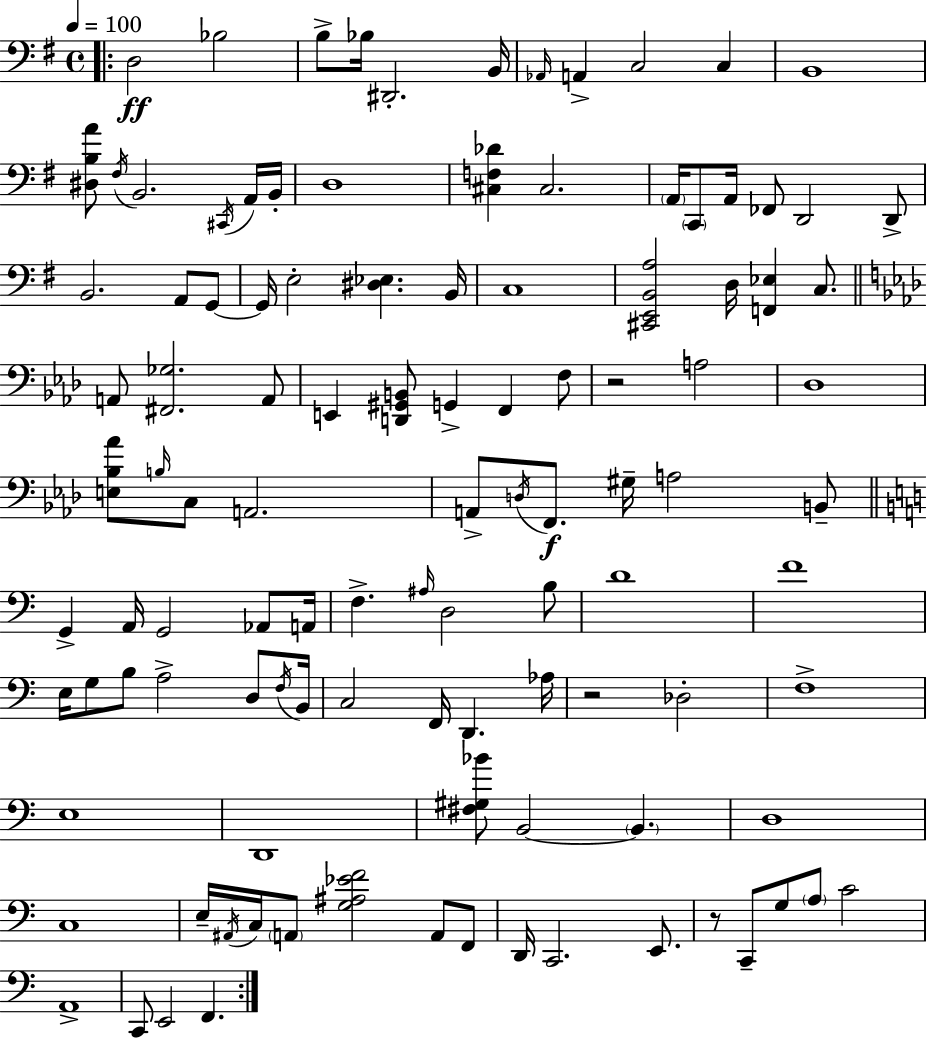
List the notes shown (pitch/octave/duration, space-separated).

D3/h Bb3/h B3/e Bb3/s D#2/h. B2/s {Ab2/s} A2/q C3/h C3/q B2/w [D#3,B3,A4]/e {F#3/s} B2/h. {C#2/s} A2/s B2/s D3/w [C#3,F3,Db4]/q C#3/h. A2/s C2/e A2/s Fb2/e D2/h D2/e B2/h. A2/e G2/e G2/s E3/h [D#3,Eb3]/q. B2/s C3/w [C#2,E2,B2,A3]/h D3/s [F2,Eb3]/q C3/e. A2/e [F#2,Gb3]/h. A2/e E2/q [D2,G#2,B2]/e G2/q F2/q F3/e R/h A3/h Db3/w [E3,Bb3,Ab4]/e {B3/s} C3/e A2/h. A2/e {D3/s} F2/e. G#3/s A3/h B2/e G2/q A2/s G2/h Ab2/e A2/s F3/q. {A#3/s} D3/h B3/e D4/w F4/w E3/s G3/e B3/e A3/h D3/e {F3/s} B2/s C3/h F2/s D2/q. Ab3/s R/h Db3/h F3/w E3/w D2/w [F#3,G#3,Bb4]/e B2/h B2/q. D3/w C3/w E3/s {A#2/s} C3/s A2/e [G3,A#3,Eb4,F4]/h A2/e F2/e D2/s C2/h. E2/e. R/e C2/e G3/e A3/e C4/h A2/w C2/e E2/h F2/q.